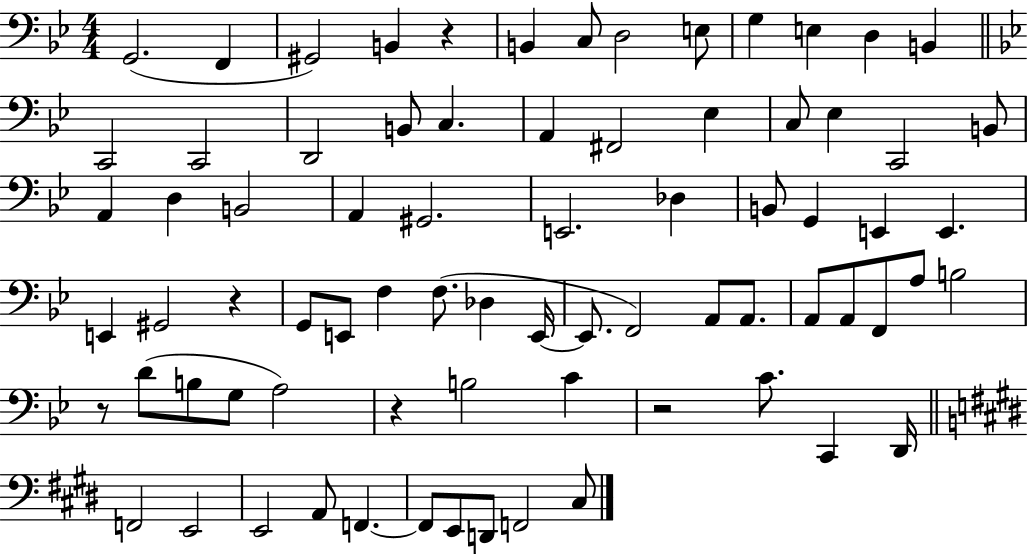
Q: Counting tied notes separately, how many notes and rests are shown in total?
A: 76